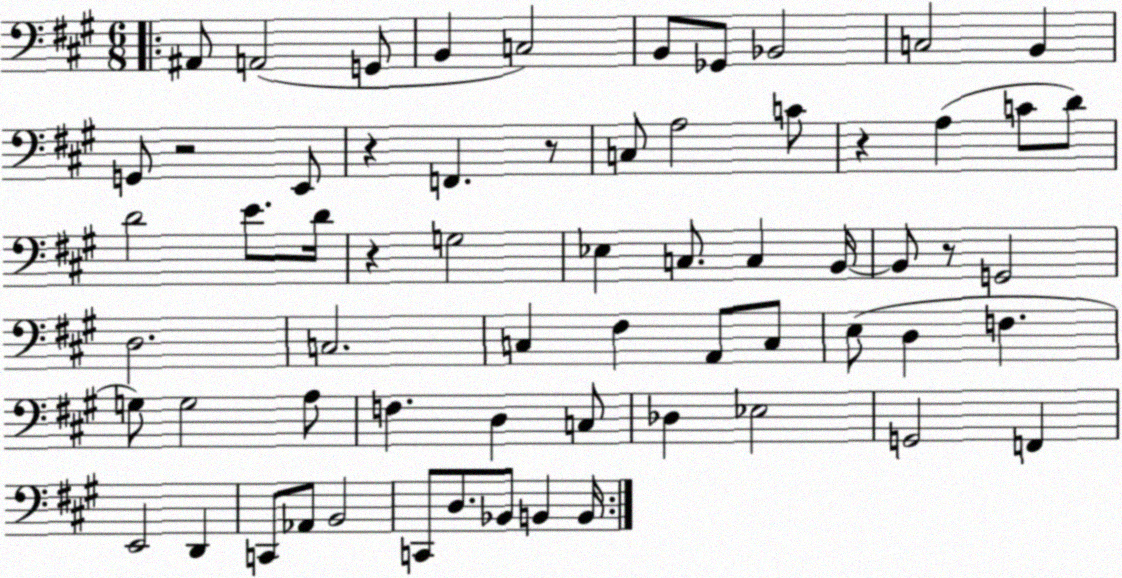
X:1
T:
M:6/8
L:1/8
K:A clef=bass
|: ^A,, (=A,,4 =G,, | B,,2 =C,4) | B,, _G,, _B,,4 | =C,4 B,,2 |
=G,, z4 E,, | z2 =F,,3 z | =C, A,4 =C | z2 (A,2 =C D) |
D4 E3/2 D/2 | z2 =G,4 | _E,2 =C,3/2 =C,2 B,,/2- | B,, z =G,,4 |
D,6 | =C,6 | =C,2 F,2 A,, =C, | (E, D,2 =F,3 |
=G,) =G,4 A, | =F,3 D,2 =C, | _D,2 _E,4 | =G,,4 =F,,2 |
E,,4 D,,2 | =C,, _A,, B,,4 | =C,, D,3/2 _B,, =B,,2 =B,,/2 :|